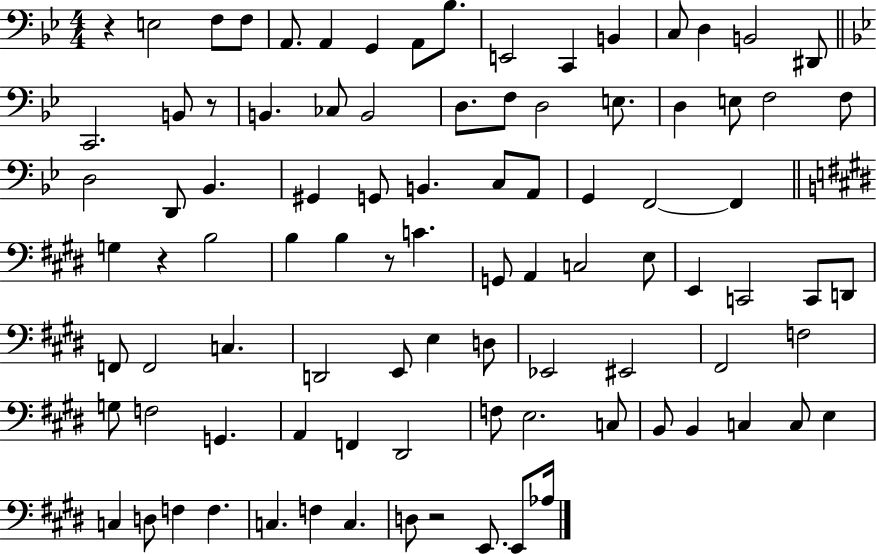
X:1
T:
M:4/4
L:1/8
K:Bb clef=bass
z2 =E,4 F, F, | A,,3/2 A,,2 G,,2 A,, B,3/2 | =E,,4 C,,2 =B,,2 | C, D,2 =B,,4 ^D,, ||
K:Bb clef=bass
C,,6 =B,, z | =B,,3 _C, =B,,4 | D,3/2 F, D,4 =E,3/2 | D,2 =E, F,4 F, |
D,4 D,, B,,3 | ^G,,2 =G,, =B,,3 C, A,, | G,,2 F,,4- F,,2 ||
K:E clef=bass
=G,2 z2 B,4 | B,2 B,2 z =C3 | =G,, A,,2 =C,4 E, | E,,2 =C,,4 =C,, =D,, |
=F,, =F,,4 =C,3 | =D,,4 E,, E,2 =D, | _E,,4 ^E,,4 | F,,4 =F,4 |
=G, =F,4 =G,,3 | A,,2 =F,,2 D,,4 | =F, E,6 =C, | B,, B,,2 =C,2 =C, E,2 |
=C,2 =D, =F,2 =F,3 | =C,3 =F,2 =C,3 | =D, z4 E,,3/2 E,, _A,/2 |]